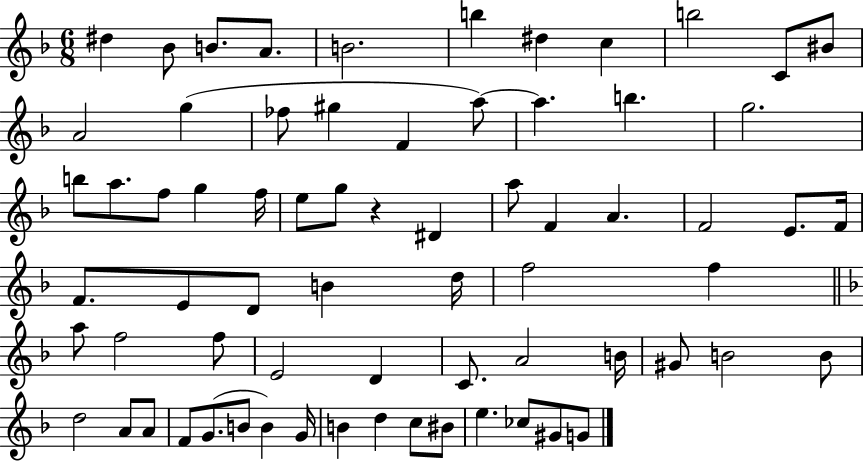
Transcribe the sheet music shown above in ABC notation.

X:1
T:
M:6/8
L:1/8
K:F
^d2 B =B3/2 A3/2 | =B6 | =b2 ^d2 c2 | =b4 C ^B |
A4 (g2 | _f ^g2 =F2 a-) | a3 =b3 | g6 |
=b a3/2 f g2 f/2 | e g z2 ^D2 | a F2 A3 | F4 E3/2 F/2 |
F3/2 E D =B2 d/2 | f4 f2 ||
K:F
a f4 f | E4 D2 | C3/2 A4 =B/2 | ^G =B4 =B |
d4 A A | F (G3/2 =B =B2) G/2 | =B2 d2 c ^B | e3 _c ^G =G |]